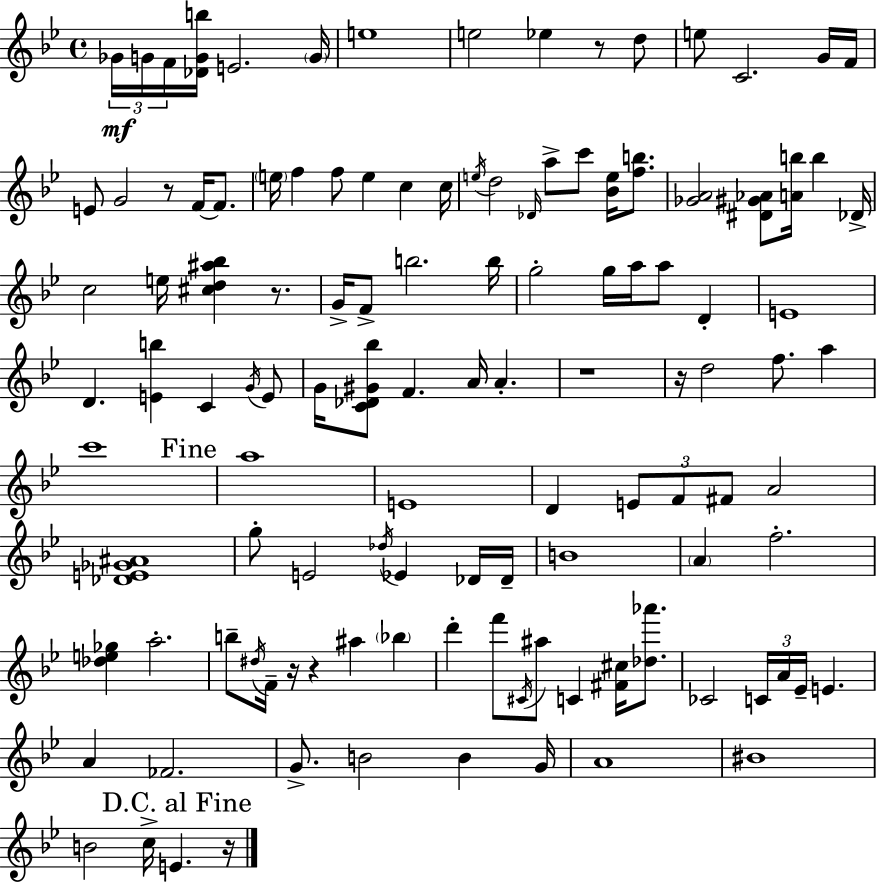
{
  \clef treble
  \time 4/4
  \defaultTimeSignature
  \key g \minor
  \tuplet 3/2 { ges'16\mf g'16 f'16 } <des' g' b''>16 e'2. \parenthesize g'16 | e''1 | e''2 ees''4 r8 d''8 | e''8 c'2. g'16 f'16 | \break e'8 g'2 r8 f'16~ f'8. | \parenthesize e''16 f''4 f''8 e''4 c''4 c''16 | \acciaccatura { e''16 } d''2 \grace { des'16 } a''8-> c'''8 <bes' e''>16 <f'' b''>8. | <ges' a'>2 <dis' gis' aes'>8 <a' b''>16 b''4 des'16-> | \break c''2 e''16 <cis'' d'' ais'' bes''>4 r8. | g'16-> f'8-> b''2. b''16 | g''2-. g''16 a''16 a''8 d'4-. | e'1 | \break d'4. <e' b''>4 c'4 \acciaccatura { g'16 } e'8 | g'16 <c' des' gis' bes''>8 f'4. a'16 a'4.-. | r1 | r16 d''2 f''8. a''4 | \break c'''1 | \once \override Score.RehearsalMark.break-visibility = #begin-of-line-invisible \once \override Score.RehearsalMark.self-alignment-X = #RIGHT \mark "Fine" a''1 | e'1 | d'4 \tuplet 3/2 { e'8 f'8 fis'8 } a'2 | \break <des' e' ges' ais'>1 | g''8-. e'2 \acciaccatura { des''16 } ees'4 des'16 des'16-- | b'1 | \parenthesize a'4 f''2.-. | \break <des'' e'' ges''>4 a''2.-. | b''8-- \acciaccatura { dis''16 } f'16-- r16 r4 ais''4 \parenthesize bes''4 | d'''4-. f'''8 \acciaccatura { cis'16 } ais''8 c'4 <fis' cis''>16 <des'' aes'''>8. | ces'2 \tuplet 3/2 { c'16 a'16 ees'16-- } e'4. | \break a'4 fes'2. | g'8.-> b'2 b'4 g'16 | a'1 | bis'1 | \break b'2 c''16-> e'4. r16 | \once \override Score.RehearsalMark.break-visibility = #begin-of-line-invisible \once \override Score.RehearsalMark.self-alignment-X = #RIGHT \mark "D.C. al Fine" \bar "|."
}